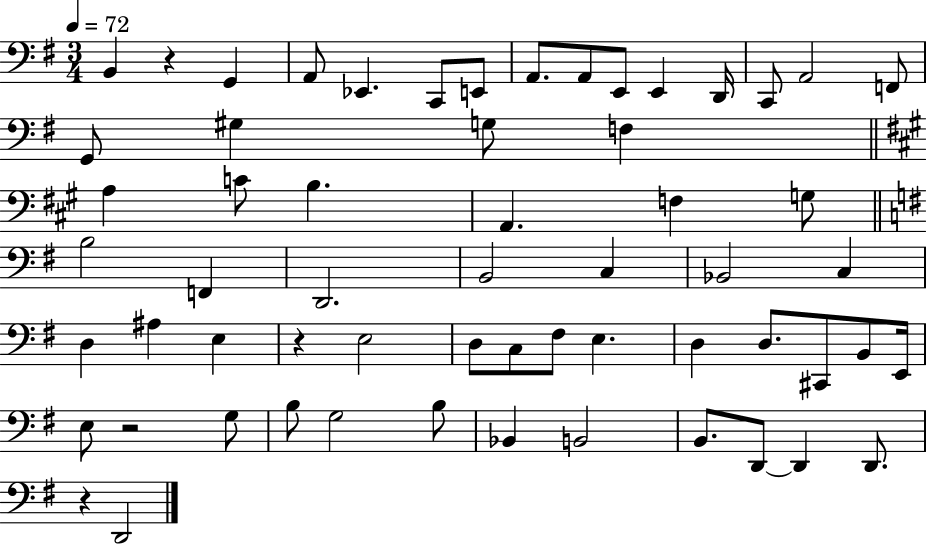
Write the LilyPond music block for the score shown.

{
  \clef bass
  \numericTimeSignature
  \time 3/4
  \key g \major
  \tempo 4 = 72
  b,4 r4 g,4 | a,8 ees,4. c,8 e,8 | a,8. a,8 e,8 e,4 d,16 | c,8 a,2 f,8 | \break g,8 gis4 g8 f4 | \bar "||" \break \key a \major a4 c'8 b4. | a,4. f4 g8 | \bar "||" \break \key e \minor b2 f,4 | d,2. | b,2 c4 | bes,2 c4 | \break d4 ais4 e4 | r4 e2 | d8 c8 fis8 e4. | d4 d8. cis,8 b,8 e,16 | \break e8 r2 g8 | b8 g2 b8 | bes,4 b,2 | b,8. d,8~ d,4 d,8. | \break r4 d,2 | \bar "|."
}